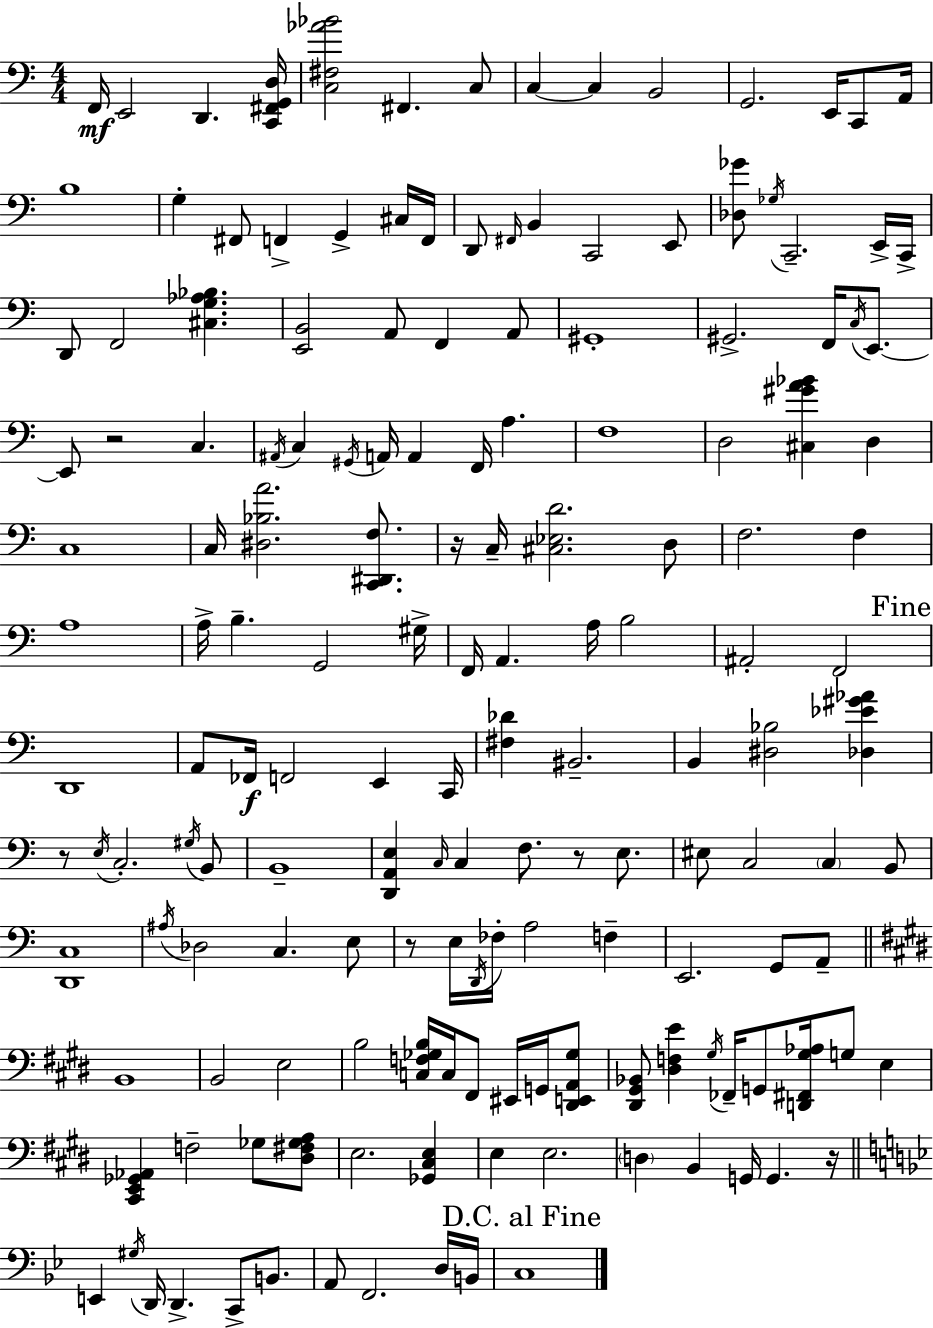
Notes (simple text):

F2/s E2/h D2/q. [C2,F#2,G2,D3]/s [C3,F#3,Ab4,Bb4]/h F#2/q. C3/e C3/q C3/q B2/h G2/h. E2/s C2/e A2/s B3/w G3/q F#2/e F2/q G2/q C#3/s F2/s D2/e {F#2/s} B2/q C2/h E2/e [Db3,Gb4]/e {Gb3/s} C2/h. E2/s C2/s D2/e F2/h [C#3,G3,Ab3,Bb3]/q. [E2,B2]/h A2/e F2/q A2/e G#2/w G#2/h. F2/s {C3/s} E2/e. E2/e R/h C3/q. {A#2/s} C3/q {G#2/s} A2/s A2/q F2/s A3/q. F3/w D3/h [C#3,G#4,A4,Bb4]/q D3/q C3/w C3/s [D#3,Bb3,A4]/h. [C2,D#2,F3]/e. R/s C3/s [C#3,Eb3,D4]/h. D3/e F3/h. F3/q A3/w A3/s B3/q. G2/h G#3/s F2/s A2/q. A3/s B3/h A#2/h F2/h D2/w A2/e Fb2/s F2/h E2/q C2/s [F#3,Db4]/q B#2/h. B2/q [D#3,Bb3]/h [Db3,Eb4,G#4,Ab4]/q R/e {E3/s} C3/h. {G#3/s} B2/e B2/w [D2,A2,E3]/q {C3/s} C3/q F3/e. R/e E3/e. E#3/e C3/h C3/q B2/e [D2,C3]/w {A#3/s} Db3/h C3/q. E3/e R/e E3/s {D2/s} Fb3/s A3/h F3/q E2/h. G2/e A2/e B2/w B2/h E3/h B3/h [C3,F3,Gb3,B3]/s C3/s F#2/e E#2/s G2/s [D#2,E2,A2,Gb3]/e [D#2,G#2,Bb2]/e [D#3,F3,E4]/q {G#3/s} Fb2/s G2/e [D2,F#2,G#3,Ab3]/s G3/e E3/q [C#2,E2,Gb2,Ab2]/q F3/h Gb3/e [D#3,F#3,Gb3,A3]/e E3/h. [Gb2,C#3,E3]/q E3/q E3/h. D3/q B2/q G2/s G2/q. R/s E2/q {G#3/s} D2/s D2/q. C2/e B2/e. A2/e F2/h. D3/s B2/s C3/w